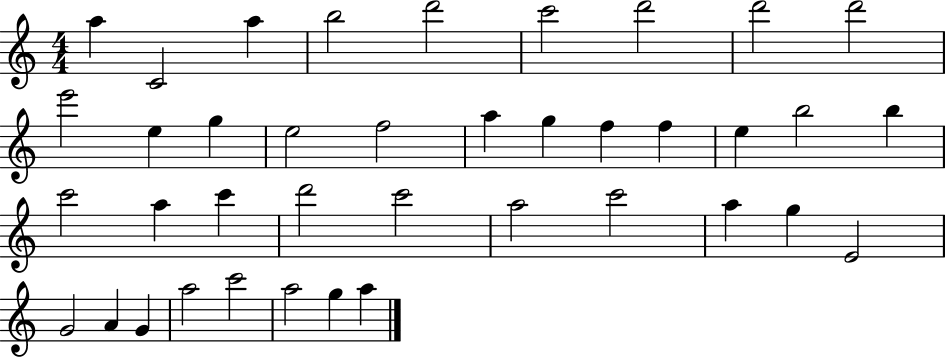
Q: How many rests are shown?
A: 0